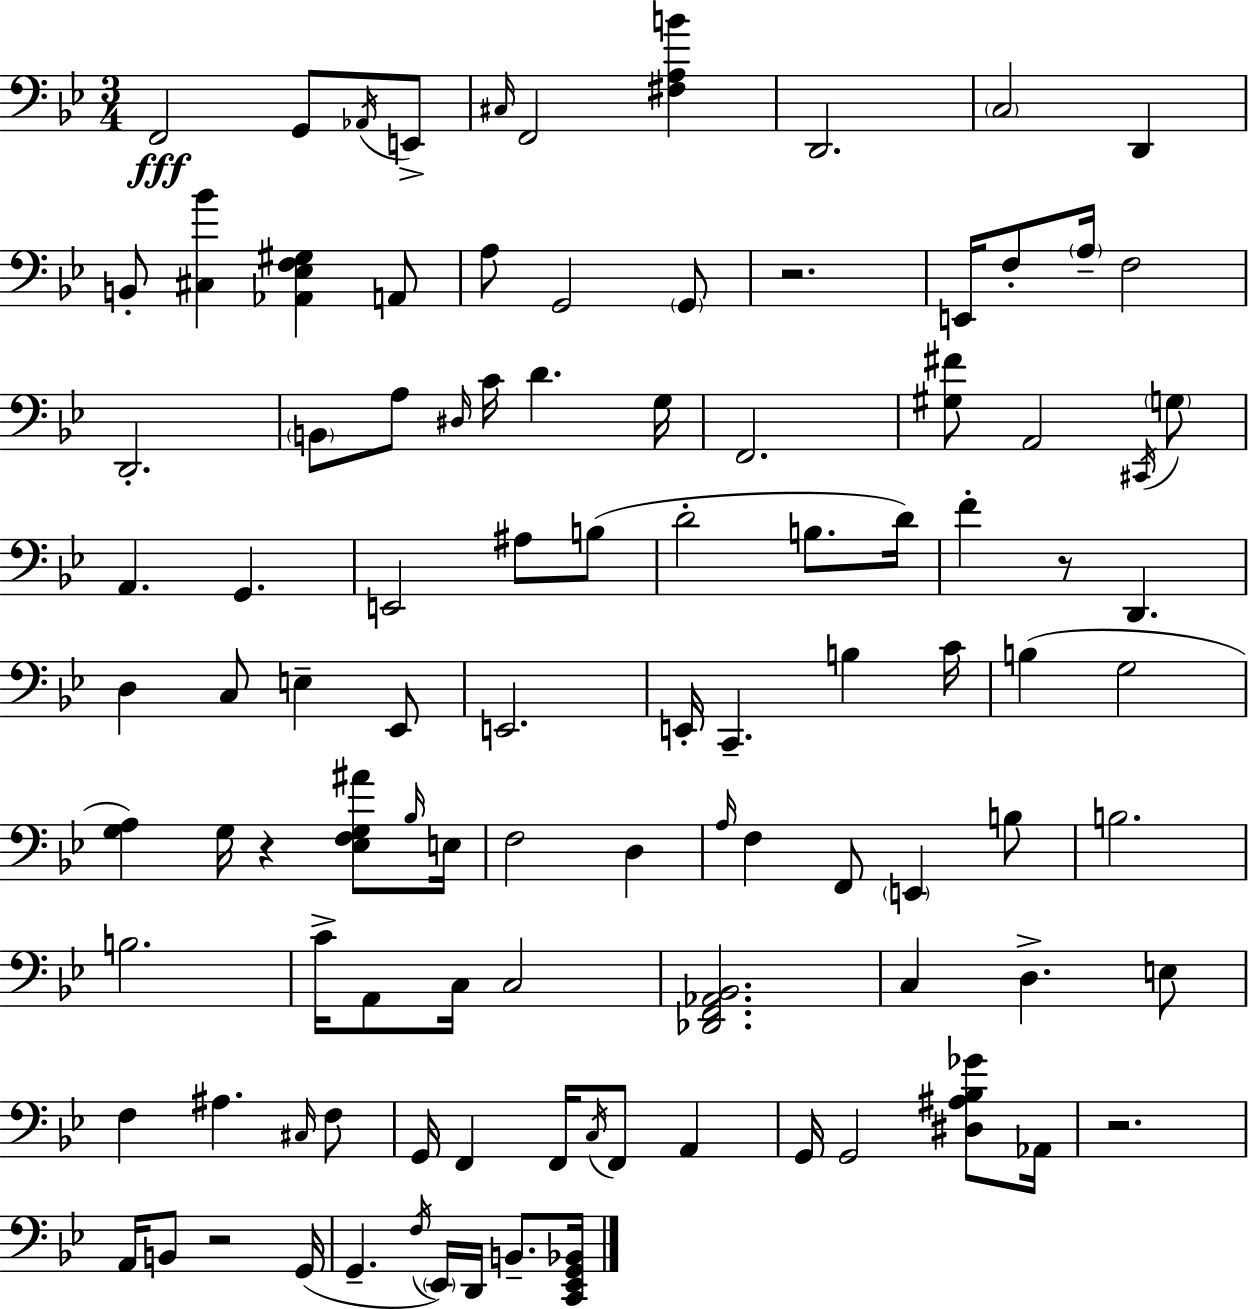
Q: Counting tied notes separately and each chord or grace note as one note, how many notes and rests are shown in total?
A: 104